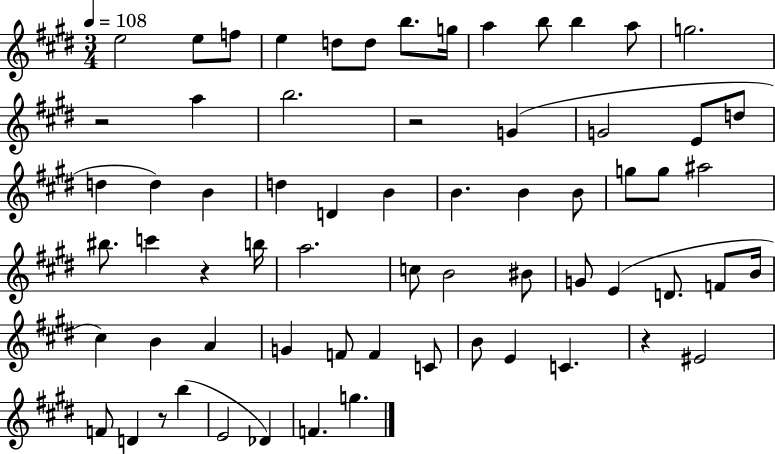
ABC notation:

X:1
T:
M:3/4
L:1/8
Q:1/4=108
K:E
e4 e =f | e2 =d =d b3/2 =g/2 | a2 b b2 a | =g6 |
z4 a2 | b6 | z4 (=G2 | =G4 E =d |
=d2 =d2) B2 | =d2 =D2 B2 | B3 B2 B | =g =g ^a4 |
^b3/2 =c'2 z2 =b/2 | a6 | =c B4 ^B | =G (E2 =D3/2 =F B/2 |
c2) B2 A2 | =G2 =F =F2 =C | B E2 =C3 | z2 ^E4 |
=F =D2 z (b2 | E4 _D2) | =F3 =g3 |]